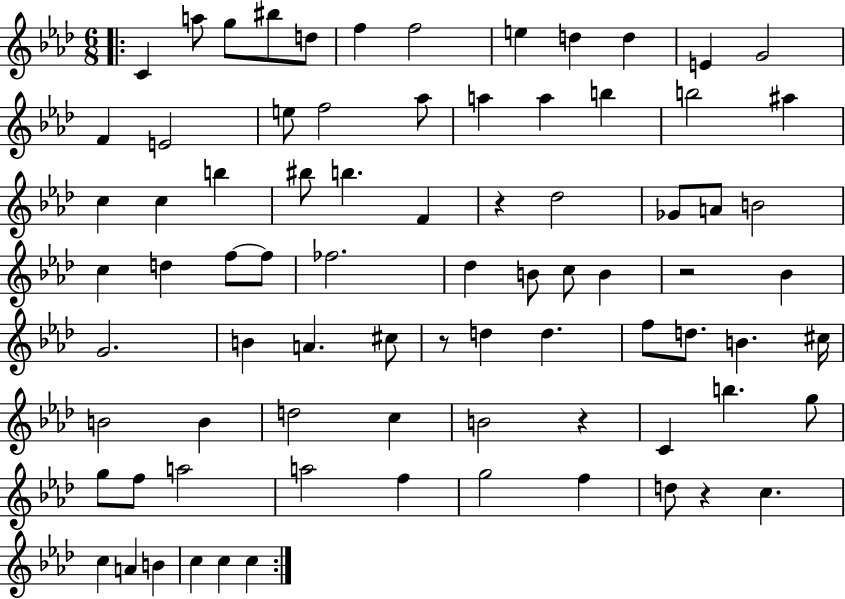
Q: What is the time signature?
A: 6/8